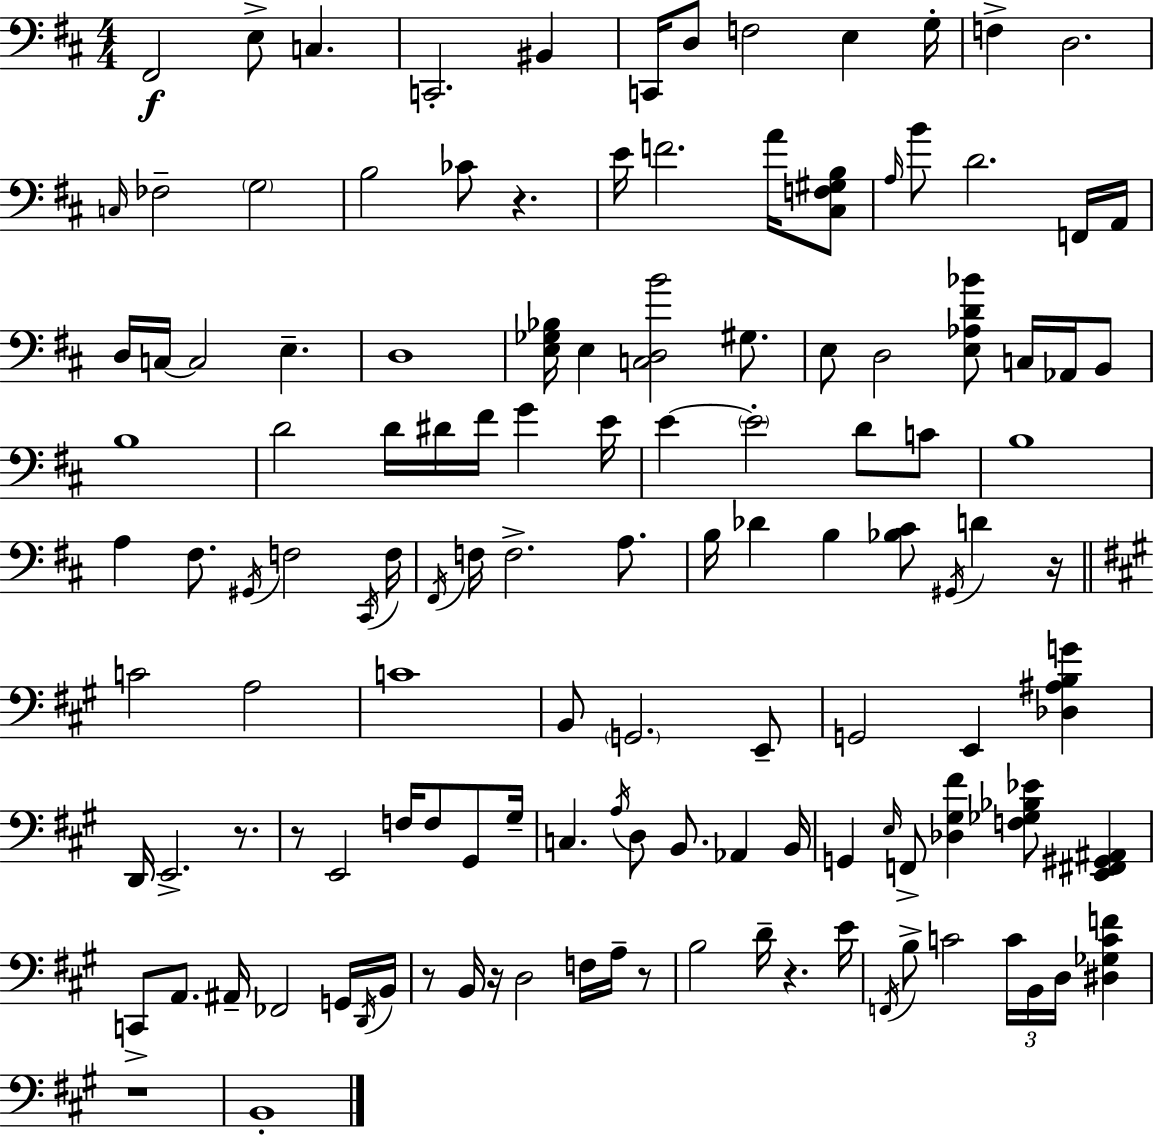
{
  \clef bass
  \numericTimeSignature
  \time 4/4
  \key d \major
  fis,2\f e8-> c4. | c,2.-. bis,4 | c,16 d8 f2 e4 g16-. | f4-> d2. | \break \grace { c16 } fes2-- \parenthesize g2 | b2 ces'8 r4. | e'16 f'2. a'16 <cis f gis b>8 | \grace { a16 } b'8 d'2. f,16 a,16 | \break d16 c16~ c2 e4.-- | d1 | <e ges bes>16 e4 <c d b'>2 gis8. | e8 d2 <e aes d' bes'>8 c16 aes,16 b,8 | \break b1 | d'2 d'16 dis'16 fis'16 g'4 e'16 | e'4~ \parenthesize e'2-. d'8 c'8 | b1 | \break a4 fis8. \acciaccatura { gis,16 } f2 \acciaccatura { cis,16 } f16 | \acciaccatura { fis,16 } f16 f2.-> a8. | b16 des'4 b4 <bes cis'>8 \acciaccatura { gis,16 } d'4 r16 | \bar "||" \break \key a \major c'2 a2 | c'1 | b,8 \parenthesize g,2. e,8-- | g,2 e,4 <des ais b g'>4 | \break d,16 e,2.-> r8. | r8 e,2 f16 f8 gis,8 gis16-- | c4. \acciaccatura { a16 } d8 b,8. aes,4 b,16 | g,4 \grace { e16 } f,8-> <des gis fis'>4 <f ges bes ees'>8 <e, fis, gis, ais,>4 | \break c,8-> a,8. ais,16-- fes,2 g,16 \acciaccatura { d,16 } b,16 | r8 b,16 r16 d2 f16 a16-- r8 | b2 d'16-- r4. e'16 | \acciaccatura { f,16 } b8-> c'2 \tuplet 3/2 { c'16 b,16 d16 } <dis ges c' f'>4 | \break r1 | b,1-. | \bar "|."
}